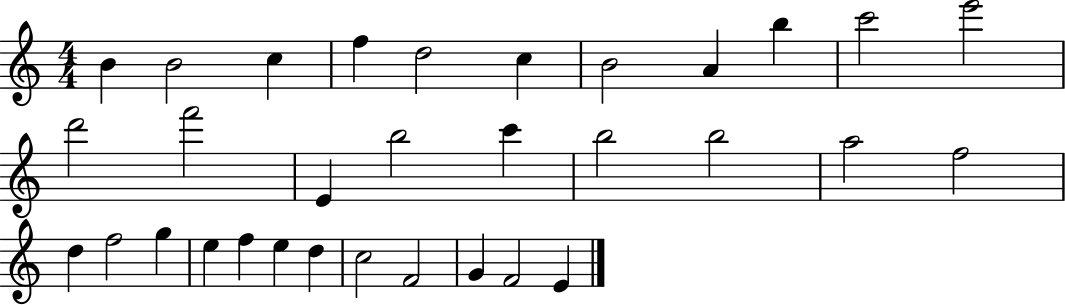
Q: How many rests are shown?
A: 0